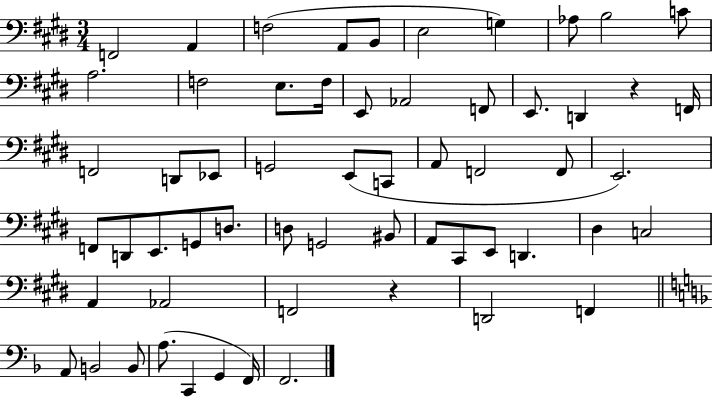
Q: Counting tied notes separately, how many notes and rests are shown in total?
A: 59